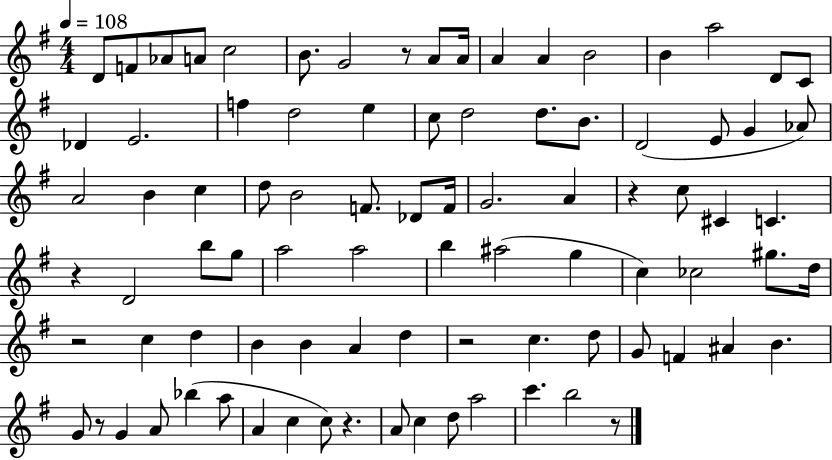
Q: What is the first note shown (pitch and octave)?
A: D4